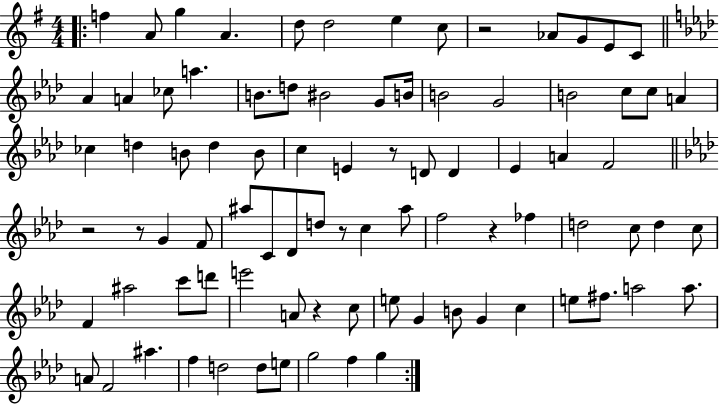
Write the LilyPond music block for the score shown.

{
  \clef treble
  \numericTimeSignature
  \time 4/4
  \key g \major
  \repeat volta 2 { \bar ".|:" f''4 a'8 g''4 a'4. | d''8 d''2 e''4 c''8 | r2 aes'8 g'8 e'8 c'8 | \bar "||" \break \key f \minor aes'4 a'4 ces''8 a''4. | b'8. d''8 bis'2 g'8 b'16 | b'2 g'2 | b'2 c''8 c''8 a'4 | \break ces''4 d''4 b'8 d''4 b'8 | c''4 e'4 r8 d'8 d'4 | ees'4 a'4 f'2 | \bar "||" \break \key f \minor r2 r8 g'4 f'8 | ais''8 c'8 des'8 d''8 r8 c''4 ais''8 | f''2 r4 fes''4 | d''2 c''8 d''4 c''8 | \break f'4 ais''2 c'''8 d'''8 | e'''2 a'8 r4 c''8 | e''8 g'4 b'8 g'4 c''4 | e''8 fis''8. a''2 a''8. | \break a'8 f'2 ais''4. | f''4 d''2 d''8 e''8 | g''2 f''4 g''4 | }
}